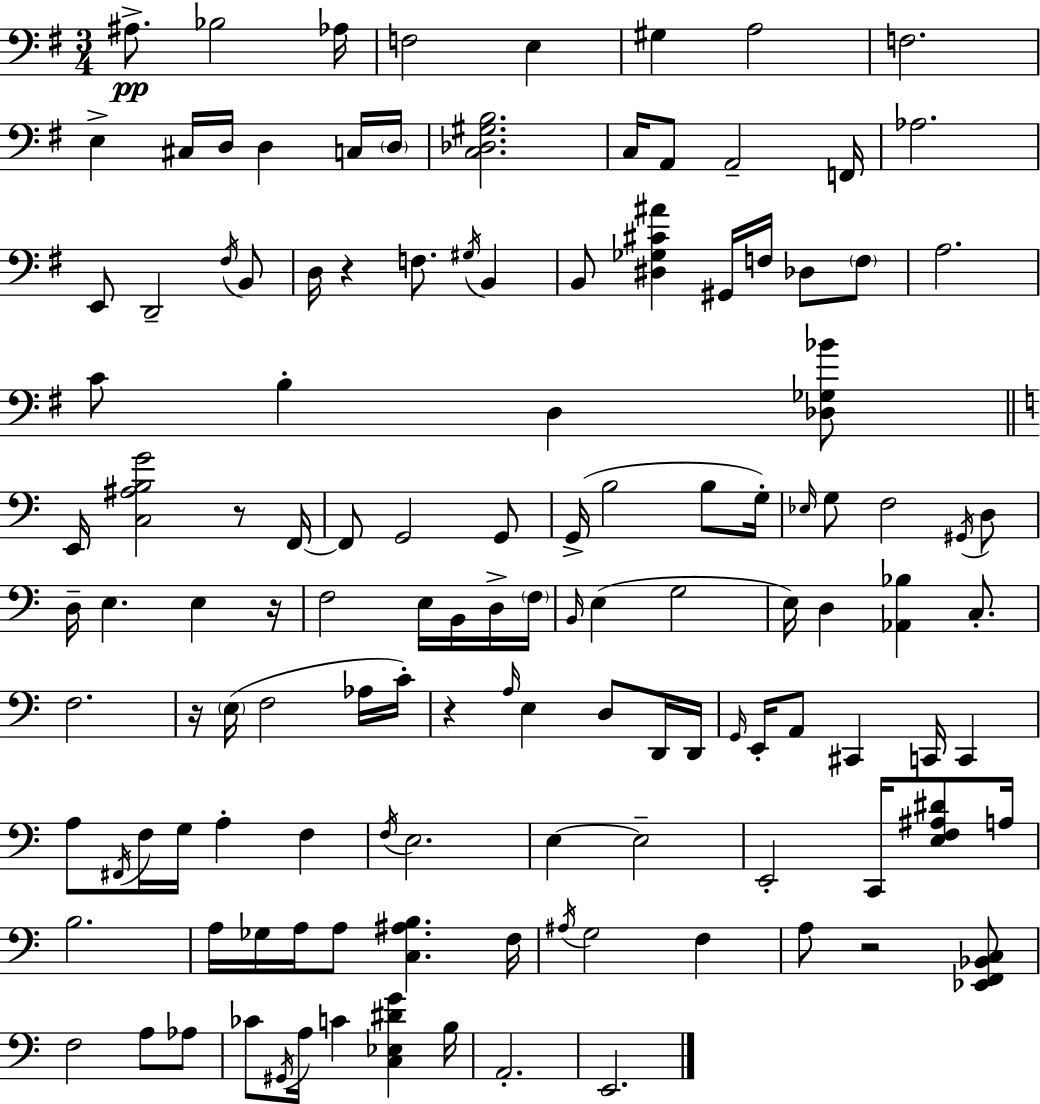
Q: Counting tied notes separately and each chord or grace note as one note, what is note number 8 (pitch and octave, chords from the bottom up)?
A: F3